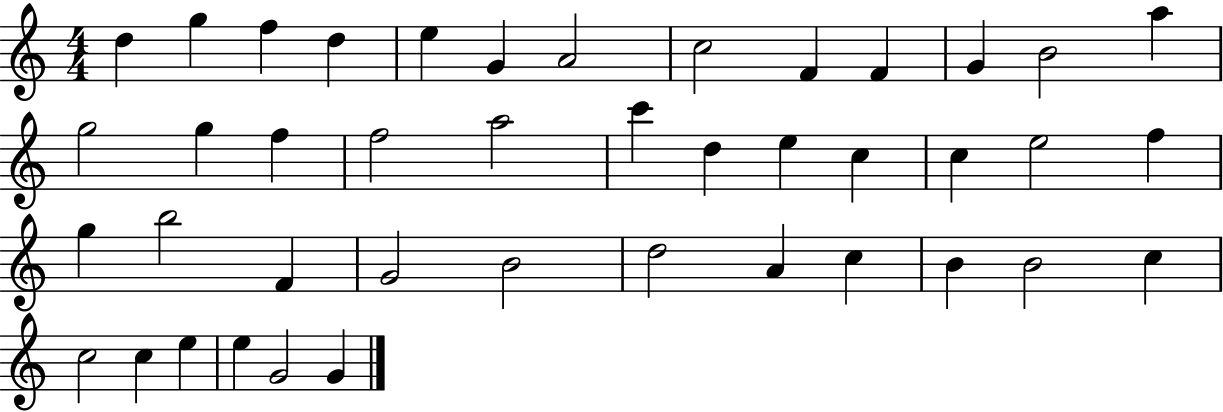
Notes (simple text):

D5/q G5/q F5/q D5/q E5/q G4/q A4/h C5/h F4/q F4/q G4/q B4/h A5/q G5/h G5/q F5/q F5/h A5/h C6/q D5/q E5/q C5/q C5/q E5/h F5/q G5/q B5/h F4/q G4/h B4/h D5/h A4/q C5/q B4/q B4/h C5/q C5/h C5/q E5/q E5/q G4/h G4/q